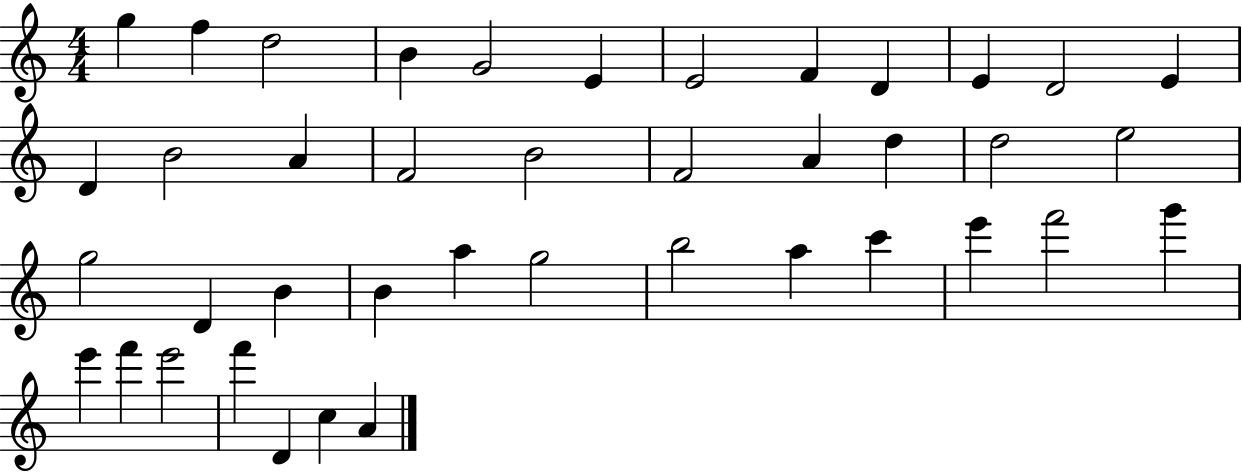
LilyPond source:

{
  \clef treble
  \numericTimeSignature
  \time 4/4
  \key c \major
  g''4 f''4 d''2 | b'4 g'2 e'4 | e'2 f'4 d'4 | e'4 d'2 e'4 | \break d'4 b'2 a'4 | f'2 b'2 | f'2 a'4 d''4 | d''2 e''2 | \break g''2 d'4 b'4 | b'4 a''4 g''2 | b''2 a''4 c'''4 | e'''4 f'''2 g'''4 | \break e'''4 f'''4 e'''2 | f'''4 d'4 c''4 a'4 | \bar "|."
}